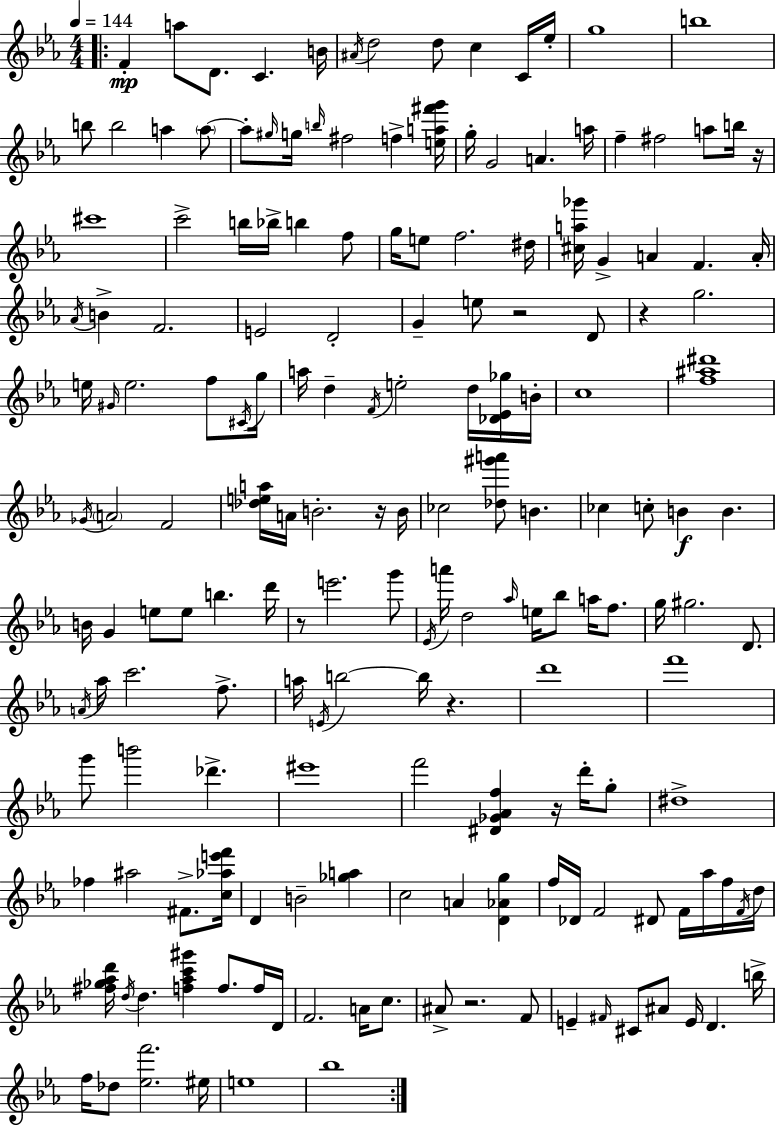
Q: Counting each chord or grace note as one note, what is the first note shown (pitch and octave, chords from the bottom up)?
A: F4